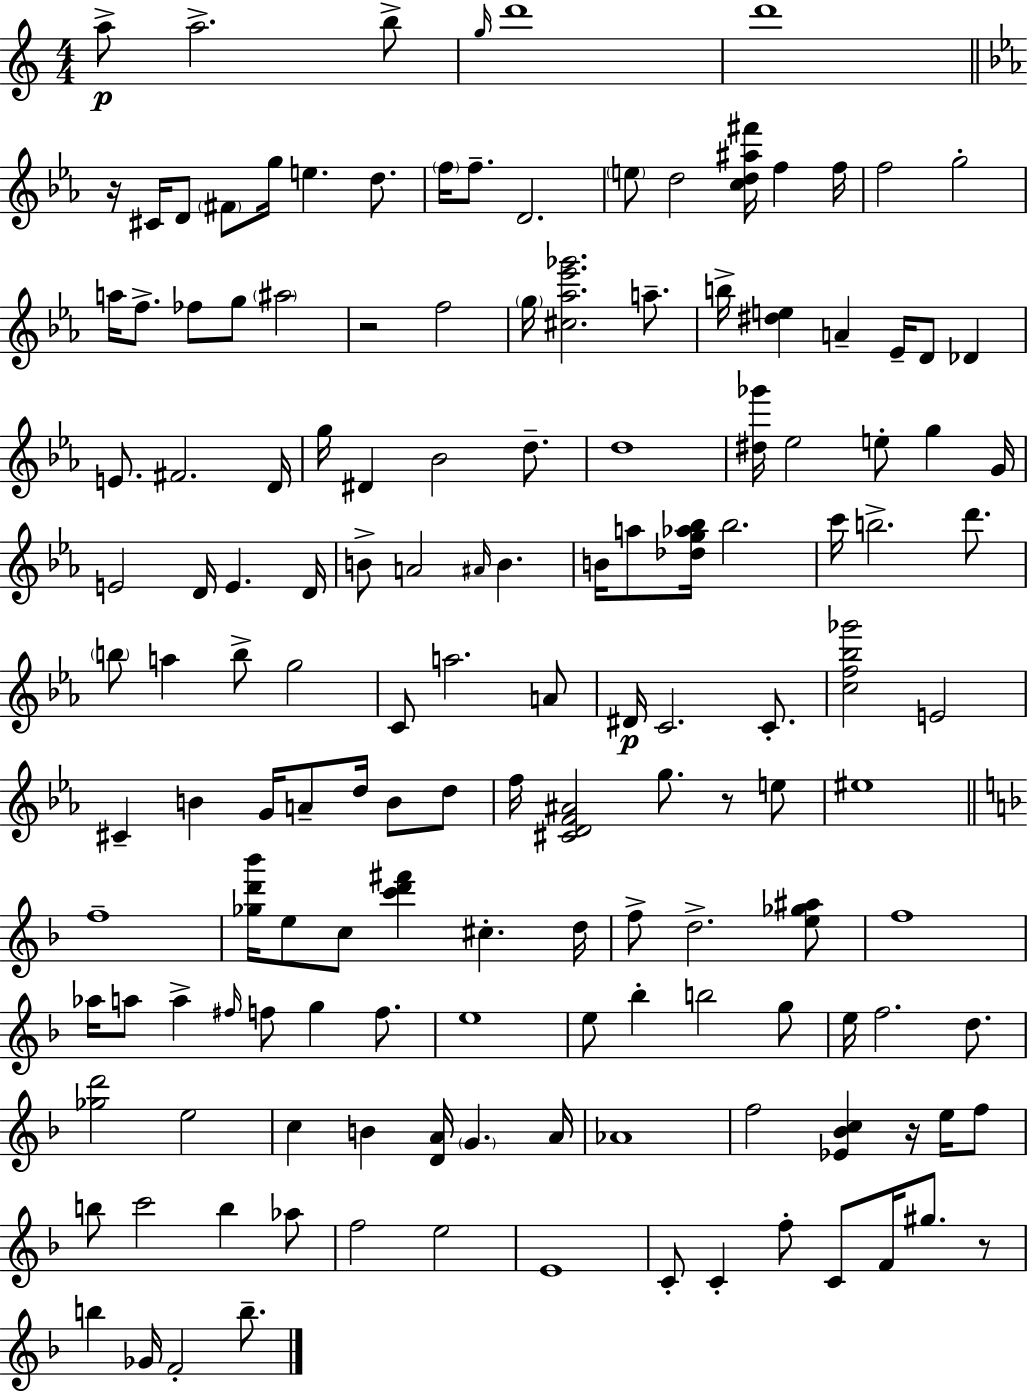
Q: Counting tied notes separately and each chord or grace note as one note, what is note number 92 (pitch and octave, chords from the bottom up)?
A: E5